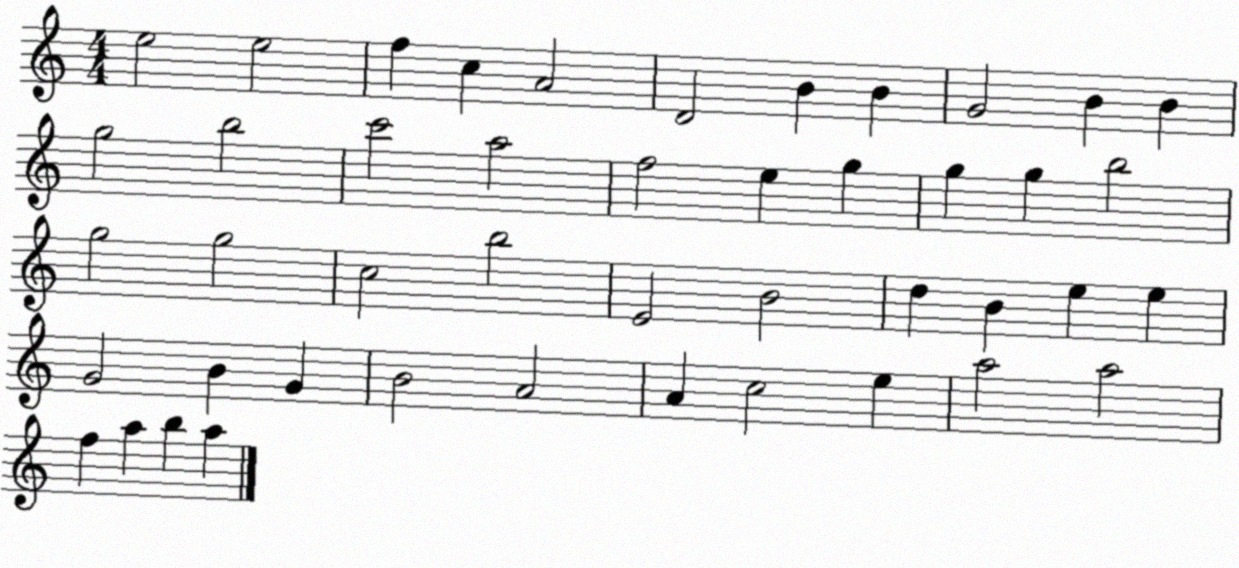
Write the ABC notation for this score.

X:1
T:
M:4/4
L:1/8
K:C
e4 e4 | f2 c2 A4 | D4 B2 B2 | G4 B2 B2 |
g4 b4 | c'4 a4 | f4 e2 g2 | g2 g2 b4 |
g4 g4 | c4 b4 | E4 B4 | d2 B2 e2 e2 |
G4 B2 G2 | B4 A4 | A2 c4 e2 | a4 a4 |
f2 a2 b2 a2 |]